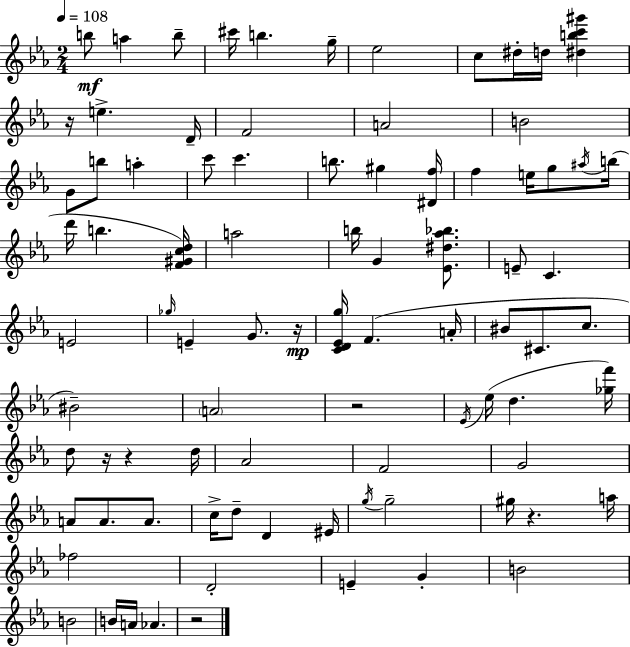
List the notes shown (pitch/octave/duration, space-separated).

B5/e A5/q B5/e C#6/s B5/q. G5/s Eb5/h C5/e D#5/s D5/s [D#5,B5,C6,G#6]/q R/s E5/q. D4/s F4/h A4/h B4/h G4/e B5/e A5/q C6/e C6/q. B5/e. G#5/q [D#4,F5]/s F5/q E5/s G5/e {A#5/s} B5/s D6/s B5/q. [F4,G#4,C5,D5]/s A5/h B5/s G4/q [Eb4,D#5,Ab5,Bb5]/e. E4/e C4/q. E4/h {Gb5/s} E4/q G4/e. R/s [C4,D4,Eb4,G5]/s F4/q. A4/s B#4/e C#4/e. C5/e. B#4/h A4/h R/h {Eb4/s} Eb5/s D5/q. [Gb5,F6]/s D5/e R/s R/q D5/s Ab4/h F4/h G4/h A4/e A4/e. A4/e. C5/s D5/e D4/q E#4/s {G5/s} G5/h G#5/s R/q. A5/s Fb5/h D4/h E4/q G4/q B4/h B4/h B4/s A4/s Ab4/q. R/h